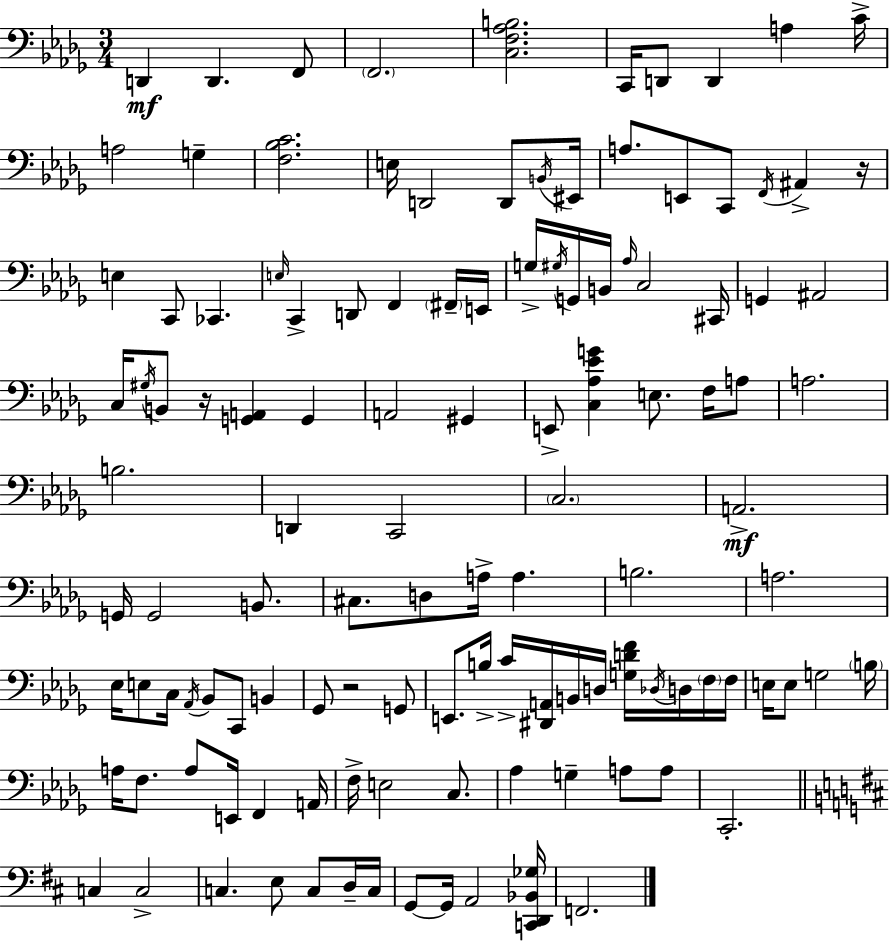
{
  \clef bass
  \numericTimeSignature
  \time 3/4
  \key bes \minor
  d,4\mf d,4. f,8 | \parenthesize f,2. | <c f aes b>2. | c,16 d,8 d,4 a4 c'16-> | \break a2 g4-- | <f bes c'>2. | e16 d,2 d,8 \acciaccatura { b,16 } eis,16 | a8. e,8 c,8 \acciaccatura { f,16 } ais,4-> r16 | \break e4 c,8 ces,4. | \grace { e16 } c,4-> d,8 f,4 \parenthesize fis,16-- e,16 | g16-> \acciaccatura { gis16 } g,16 b,16 \grace { aes16 } c2 cis,16 | g,4 ais,2 | \break c16 \acciaccatura { gis16 } b,8 r16 <g, a,>4 g,4 | a,2 gis,4 | e,8-> <c aes ees' g'>4 e8. f16 a8 | a2. | \break b2. | d,4 c,2 | \parenthesize c2. | a,2.->\mf | \break g,16 g,2 b,8. | cis8. d8 a16-> a4. | b2. | a2. | \break ees16 e8 c16 \acciaccatura { aes,16 } bes,8 c,8 b,4 | ges,8 r2 g,8 | e,8. b16-> c'16-> <dis, a,>16 b,16 d16 <g d' f'>16 \acciaccatura { des16 } d16 \parenthesize f16 f16 | e16 e8 g2 \parenthesize b16 | \break a16 f8. a8 e,16 f,4 a,16 | f16-> e2 c8. | aes4 g4-- a8 a8 | c,2.-. | \break \bar "||" \break \key b \minor c4 c2-> | c4. e8 c8 d16-- c16 | g,8~ g,16 a,2 <c, d, bes, ges>16 | f,2. | \break \bar "|."
}